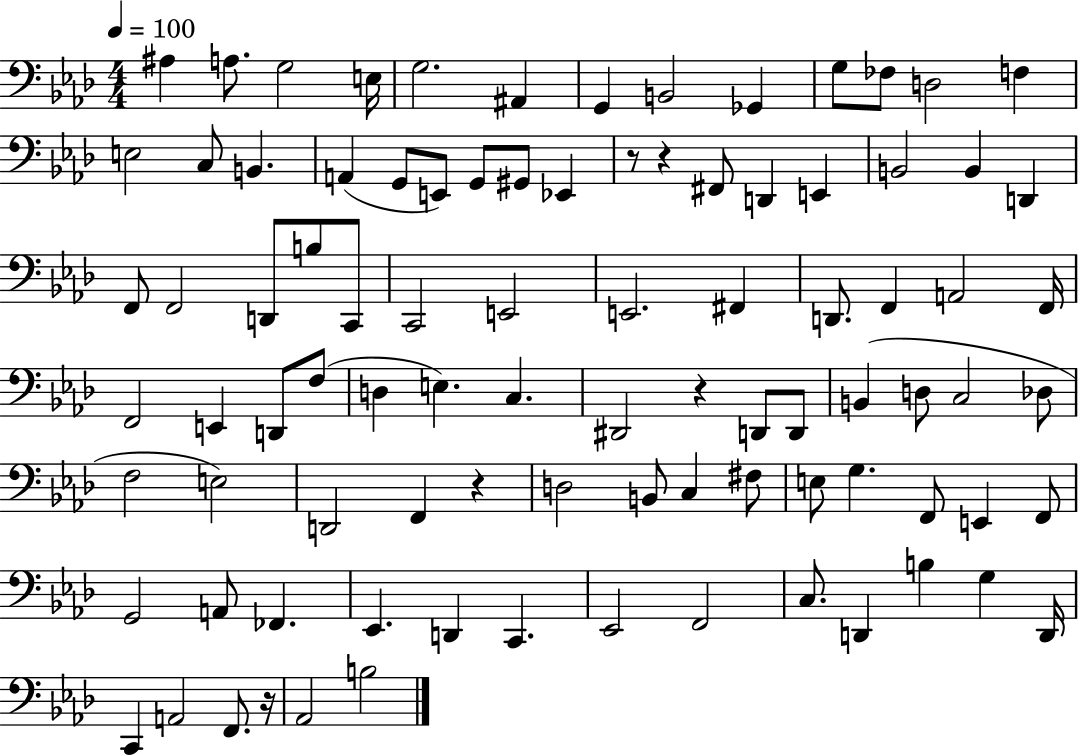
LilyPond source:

{
  \clef bass
  \numericTimeSignature
  \time 4/4
  \key aes \major
  \tempo 4 = 100
  ais4 a8. g2 e16 | g2. ais,4 | g,4 b,2 ges,4 | g8 fes8 d2 f4 | \break e2 c8 b,4. | a,4( g,8 e,8) g,8 gis,8 ees,4 | r8 r4 fis,8 d,4 e,4 | b,2 b,4 d,4 | \break f,8 f,2 d,8 b8 c,8 | c,2 e,2 | e,2. fis,4 | d,8. f,4 a,2 f,16 | \break f,2 e,4 d,8 f8( | d4 e4.) c4. | dis,2 r4 d,8 d,8 | b,4( d8 c2 des8 | \break f2 e2) | d,2 f,4 r4 | d2 b,8 c4 fis8 | e8 g4. f,8 e,4 f,8 | \break g,2 a,8 fes,4. | ees,4. d,4 c,4. | ees,2 f,2 | c8. d,4 b4 g4 d,16 | \break c,4 a,2 f,8. r16 | aes,2 b2 | \bar "|."
}